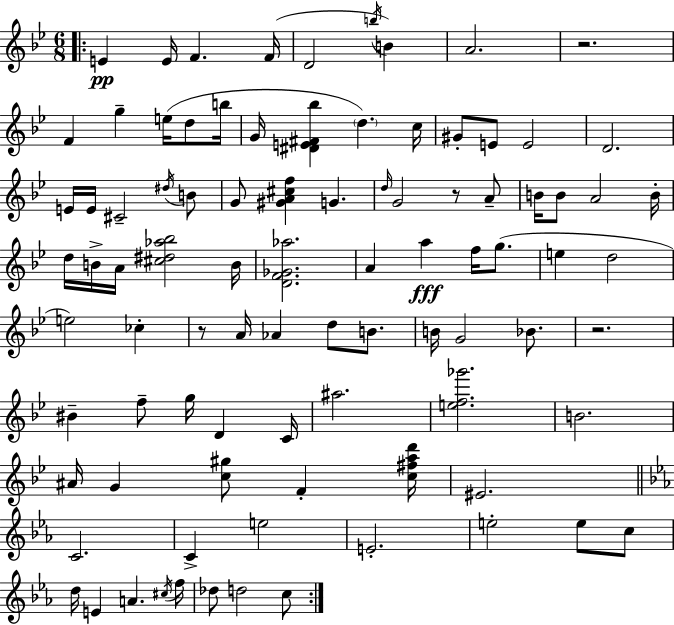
{
  \clef treble
  \numericTimeSignature
  \time 6/8
  \key bes \major
  \repeat volta 2 { \bar ".|:" e'4\pp e'16 f'4. f'16( | d'2 \acciaccatura { b''16 } b'4) | a'2. | r2. | \break f'4 g''4-- e''16( d''8 b''16 | g'16 <dis' e' fis' bes''>4 \parenthesize d''4.) c''16 | gis'8-. e'8 e'2 | d'2. | \break e'16 e'16 cis'2-- \acciaccatura { dis''16 } b'8 | g'8 <gis' a' cis'' f''>4 g'4. | \grace { d''16 } g'2 r8 a'8-- | b'16 b'8 a'2 b'16-. | \break d''16 b'16-> a'16 <cis'' dis'' aes'' bes''>2 b'16 | <d' f' ges' aes''>2. | a'4 a''4\fff f''16 g''8.( | e''4 d''2 | \break e''2) ces''4-. | r8 a'16 aes'4 d''8 b'8. | b'16 g'2 bes'8. | r2. | \break bis'4-- f''8-- g''16 d'4 c'16 | ais''2. | <e'' f'' ges'''>2. | b'2. | \break ais'16 g'4 <c'' gis''>8 f'4-. <c'' fis'' a'' d'''>16 | eis'2. | \bar "||" \break \key c \minor c'2. | c'4-> e''2 | e'2.-. | e''2-. e''8 c''8 | \break d''16 e'4 a'4. \acciaccatura { cis''16 } f''16 | des''8 d''2 c''8 | }
}